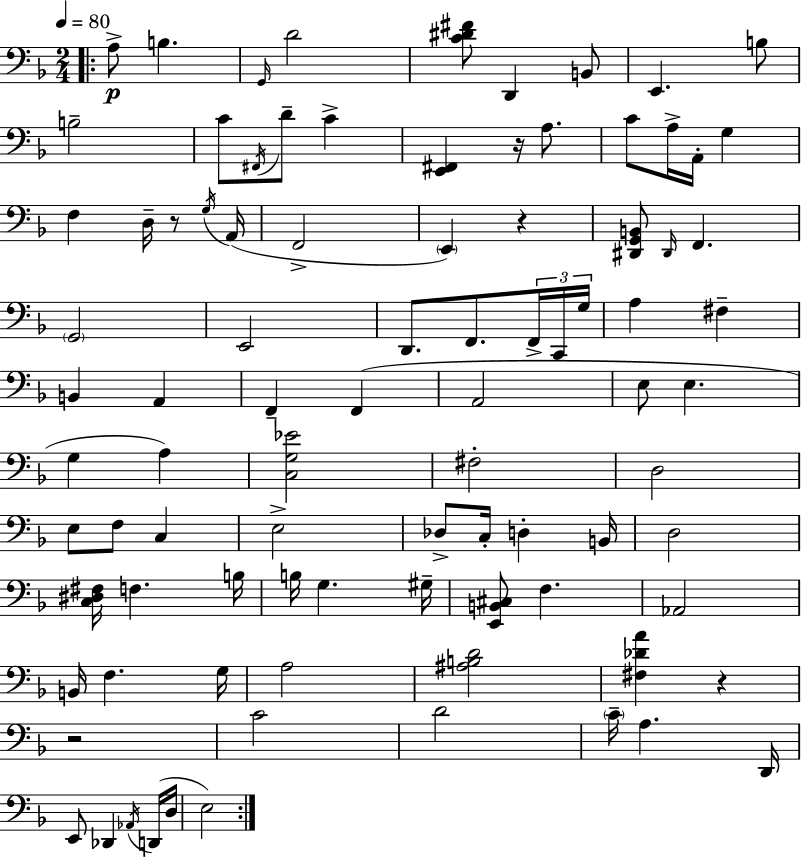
X:1
T:
M:2/4
L:1/8
Q:1/4=80
K:Dm clef=bass
|: !p!!accent!A, =B,3 | {G,,/2} D4 | [C^D^F] =D,,2 =B,, | E,,3 =B, |
!tenuto!=B,4 | C {/^F,,/2} !tenuto!D !accent!C2 | [E,,^F,,]2 z/2 A,3/2 | C !accent!A,/2 .A,,/2 G,2 |
F,2 !tenuto!D,/2 z {/G,/2} (A,,/2 | !accent!F,,4 | E,,2) z2 | [^D,,G,,=B,,] {^D,,/2} F,,3 |
G,,4 | E,,4 | D,,3/2 F,,3/2 (3!accent!F,,/2 C,,/2 G,/2 | A,2 !tenuto!^F,2 |
=B,,2 A,,2 | !tenuto!F,,2 (F,,2 | A,,4 | E, E,3 |
G,2 A,2) | [C,G,_E]4 | .^F,4 | D,4 |
E, F, C,2 | !accent!E,4 | !accent!_D, .C,/2 .=D,2 =B,,/2 | D,4 |
[C,^D,^F,]/2 =F,3 =B,/2 | =B,/2 G,3 !tenuto!^G,/2 | [E,,=B,,^C,] F,3 | _A,,4 |
=B,,/2 F,3 G,/2 | A,4 | [^A,=B,D]4 | [^F,_DA]2 z2 |
z4 | C4 | D4 | !tenuto!C/2 A,3 D,,/2 |
E,, _D,,2 {/_A,,/2} (=D,,/2 =D,/2 | E,4) :|